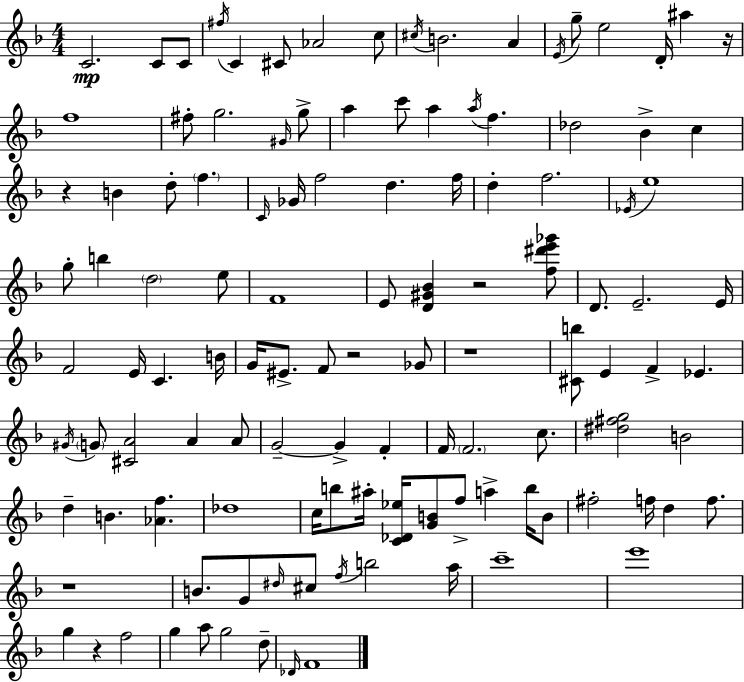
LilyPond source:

{
  \clef treble
  \numericTimeSignature
  \time 4/4
  \key f \major
  c'2.\mp c'8 c'8 | \acciaccatura { fis''16 } c'4 cis'8 aes'2 c''8 | \acciaccatura { cis''16 } b'2. a'4 | \acciaccatura { e'16 } g''8-- e''2 d'16-. ais''4 r16 | \break f''1 | fis''8-. g''2. \grace { gis'16 } g''8-> | a''4 c'''8 a''4 \acciaccatura { a''16 } f''4. | des''2 bes'4-> c''4 | \break r4 b'4 d''8-. \parenthesize f''4. | \grace { c'16 } ges'16 f''2 d''4. f''16 | d''4-. f''2. | \acciaccatura { ees'16 } e''1 | \break g''8-. b''4 \parenthesize d''2 e''8 | f'1 | e'8 <d' gis' bes'>4 r2 <f'' dis''' e''' ges'''>8 | d'8. e'2.-- e'16 | \break f'2 e'16 c'4. b'16 | g'16 eis'8.-> f'8 r2 ges'8 | r1 | <cis' b''>8 e'4 f'4-> ees'4. | \break \acciaccatura { gis'16 } \parenthesize g'8 <cis' a'>2 a'4 a'8 | g'2--~ g'4-> f'4-. | f'16 \parenthesize f'2. c''8. | <dis'' fis'' g''>2 b'2 | \break d''4-- b'4. <aes' f''>4. | des''1 | c''16 b''8 ais''16-. <c' des' ees''>16 <g' b'>8 f''8-> a''4-> b''16 b'8 | fis''2-. f''16 d''4 f''8. | \break r1 | b'8. g'8 \grace { dis''16 } cis''8 \acciaccatura { f''16 } b''2 a''16 | c'''1-- | e'''1 | \break g''4 r4 f''2 | g''4 a''8 g''2 d''8-- | \grace { des'16 } f'1 | \bar "|."
}